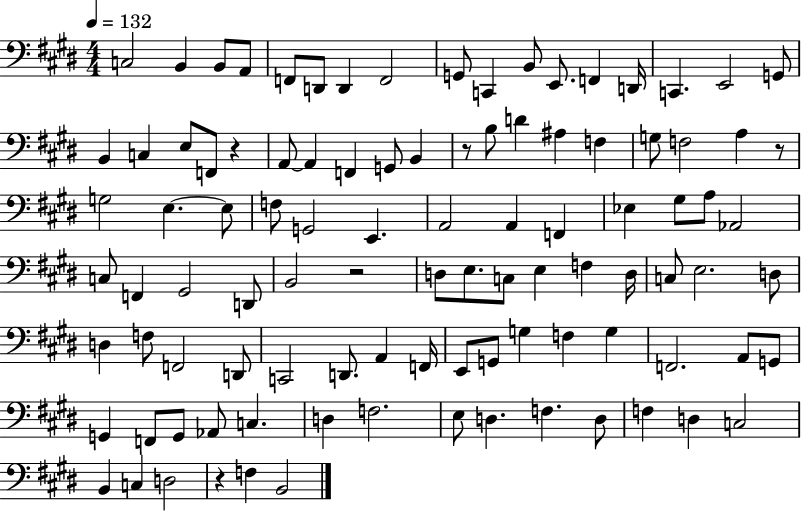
C3/h B2/q B2/e A2/e F2/e D2/e D2/q F2/h G2/e C2/q B2/e E2/e. F2/q D2/s C2/q. E2/h G2/e B2/q C3/q E3/e F2/e R/q A2/e A2/q F2/q G2/e B2/q R/e B3/e D4/q A#3/q F3/q G3/e F3/h A3/q R/e G3/h E3/q. E3/e F3/e G2/h E2/q. A2/h A2/q F2/q Eb3/q G#3/e A3/e Ab2/h C3/e F2/q G#2/h D2/e B2/h R/h D3/e E3/e. C3/e E3/q F3/q D3/s C3/e E3/h. D3/e D3/q F3/e F2/h D2/e C2/h D2/e. A2/q F2/s E2/e G2/e G3/q F3/q G3/q F2/h. A2/e G2/e G2/q F2/e G2/e Ab2/e C3/q. D3/q F3/h. E3/e D3/q. F3/q. D3/e F3/q D3/q C3/h B2/q C3/q D3/h R/q F3/q B2/h